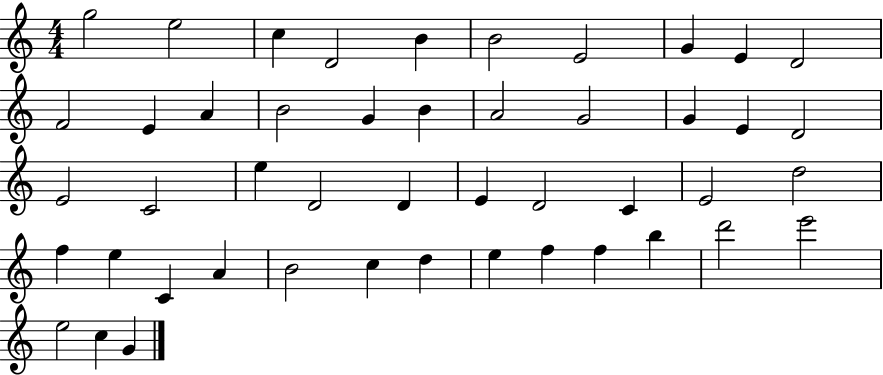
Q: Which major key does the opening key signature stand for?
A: C major